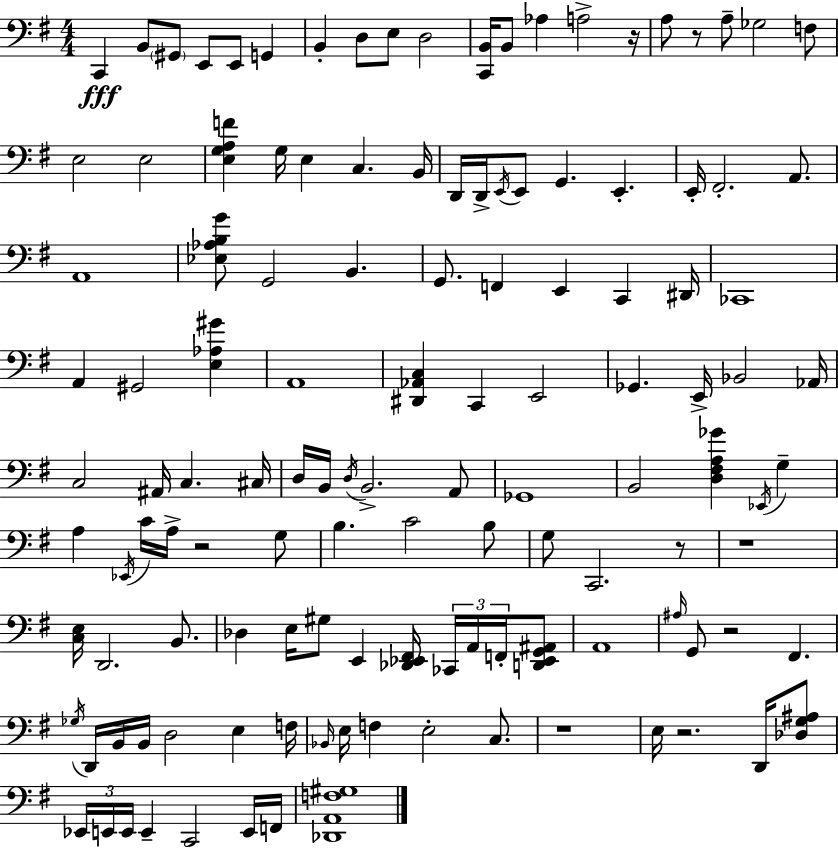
C2/q B2/e G#2/e E2/e E2/e G2/q B2/q D3/e E3/e D3/h [C2,B2]/s B2/e Ab3/q A3/h R/s A3/e R/e A3/e Gb3/h F3/e E3/h E3/h [E3,G3,A3,F4]/q G3/s E3/q C3/q. B2/s D2/s D2/s {E2/s} E2/e G2/q. E2/q. E2/s F#2/h. A2/e. A2/w [Eb3,Ab3,B3,G4]/e G2/h B2/q. G2/e. F2/q E2/q C2/q D#2/s Cb2/w A2/q G#2/h [E3,Ab3,G#4]/q A2/w [D#2,Ab2,C3]/q C2/q E2/h Gb2/q. E2/s Bb2/h Ab2/s C3/h A#2/s C3/q. C#3/s D3/s B2/s {D3/s} B2/h. A2/e Gb2/w B2/h [D3,F#3,A3,Gb4]/q {Eb2/s} G3/q A3/q {Eb2/s} C4/s A3/s R/h G3/e B3/q. C4/h B3/e G3/e C2/h. R/e R/w [C3,E3]/s D2/h. B2/e. Db3/q E3/s G#3/e E2/q [Db2,Eb2,F#2]/s 3(Cb2/s A2/s F2/s) [D2,Eb2,G2,A#2]/e A2/w {A#3/s} G2/e R/h F#2/q. {Gb3/s} D2/s B2/s B2/s D3/h E3/q F3/s {Bb2/s} E3/s F3/q E3/h C3/e. R/w E3/s R/h. D2/s [Db3,G3,A#3]/e 3(Eb2/s E2/s E2/s) E2/q C2/h E2/s F2/s [Db2,A2,F3,G#3]/w